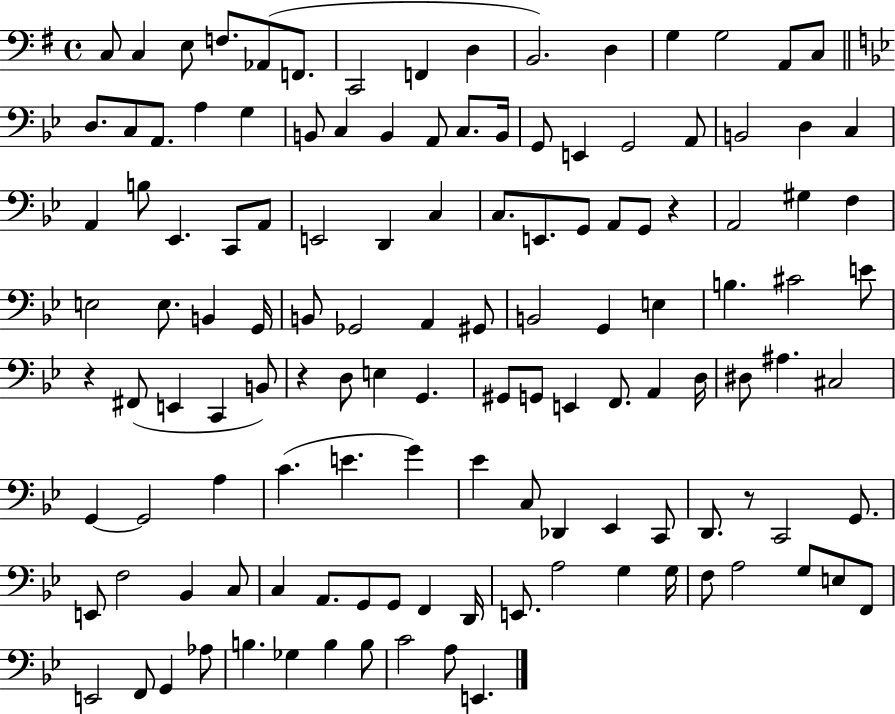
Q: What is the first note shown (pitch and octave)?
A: C3